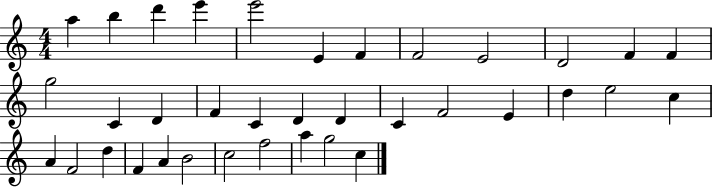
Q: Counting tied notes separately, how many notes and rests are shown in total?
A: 36